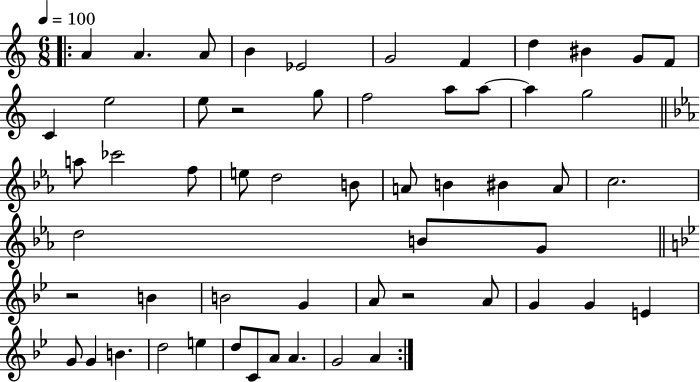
A4/q A4/q. A4/e B4/q Eb4/h G4/h F4/q D5/q B#4/q G4/e F4/e C4/q E5/h E5/e R/h G5/e F5/h A5/e A5/e A5/q G5/h A5/e Cb6/h F5/e E5/e D5/h B4/e A4/e B4/q B#4/q A4/e C5/h. D5/h B4/e G4/e R/h B4/q B4/h G4/q A4/e R/h A4/e G4/q G4/q E4/q G4/e G4/q B4/q. D5/h E5/q D5/e C4/e A4/e A4/q. G4/h A4/q